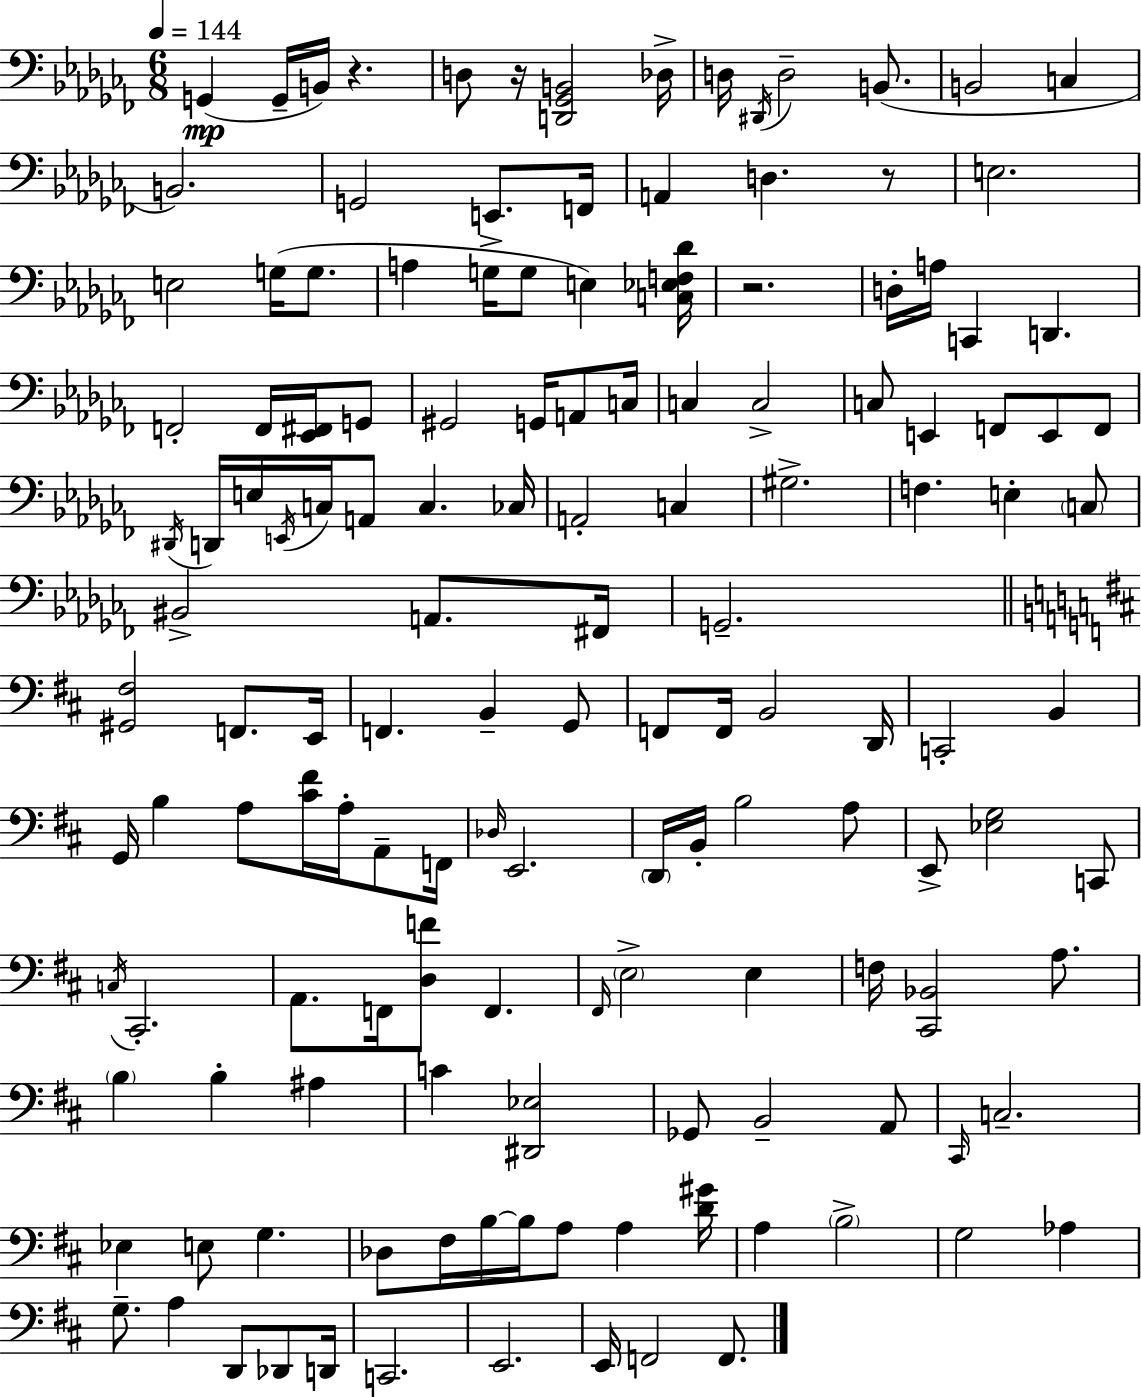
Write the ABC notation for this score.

X:1
T:
M:6/8
L:1/8
Q:1/4=144
K:Abm clef=bass
(!mp!=G,,2 !tenuto!=G,,/2 =B,,/2) z3 | =D, z/2 [=D,,G,,=B,,]4 !accent!_D,/2 | =D,/2 {/^D,,/2} !tenuto!=D,4 (=B,,3/2 | =B,,4 =C,2 |
=B,,6) | =G,,4 =E,,3/2 =F,,/2 | =A,,2 =D,3 z | =E,6 |
=E,4 (=G,/2 =G,3/2 | =A,2 !accent!=G,/2 =G, =E,2) [=C,_E,=F,D]/2 | z6 | .=D,/2 =A,/2 =C,,2 =D,,3 |
.=F,,4 =F,,/2 [E,,^F,,]/2 =G,, | ^G,,4 =G,,/2 =A,, =C,/2 | =C,2 !accent!=C,4 | =C, =E,,2 =F,, =E,, =F,, |
{/^D,,/2} =D,,/2 =E,/2 {/=E,,/2} =C,/2 =A,, =C,3 _C,/2 | .=A,,4 =C,2 | !accent!^G,6 | =F,3 .=E,2 =C, |
!accent!^B,,4 =A,,3/2 ^F,,/2 | !tenuto!=G,,6 ||
K:D clef=bass
[^G,,F,]4 =F,,3/2 E,,/2 | =F,,3 !tenuto!B,,2 G,, | =F,, =F,,/2 B,,4 D,,/2 | .=C,,4 B,,2 |
G,,/2 B,2 A, [CF]/2 .A,/2 !tenuto!A,, =F,,/2 | {_D,/2} E,,6 | D,,/2 .B,,/2 B,4 A, | !accent!E,, [_E,G,]4 =C,, |
{/=C,/2} .^C,,6 | A,,3/2 =F,,/2 [D,=F] =F,,3 | {F,,/2} !accent!E,4 E,2 | =F,/2 [C,,_B,,]4 A,3/2 |
B,2 .B,2 ^A,2 | =C2 [^D,,_E,]4 | _G,, !tenuto!B,,4 A,, | {C,,/2} !tenuto!=C,6 |
_E,2 =E, G,3 | _D, F,/2 B,/2- B,/2 A, A,2 [=D^G]/2 | A,2 !accent!B,4 | G,4 _A,2 |
!tenuto!G,3/2 A,2 D,, _D,, =D,,/2 | =C,,6 | E,,6 | E,,/2 =F,,4 =F,,3/2 |]